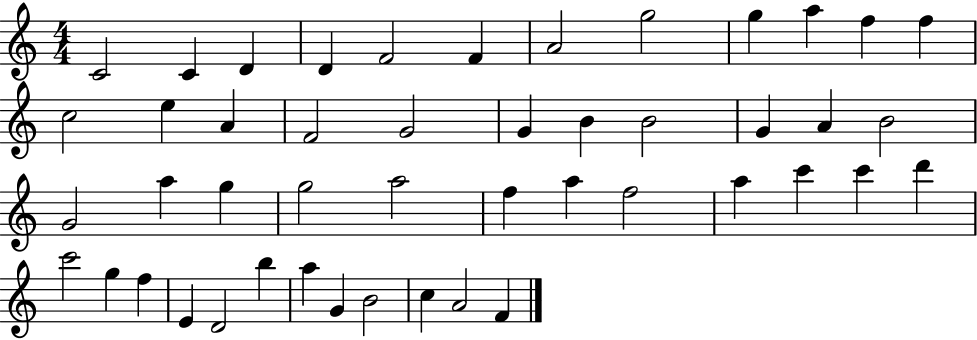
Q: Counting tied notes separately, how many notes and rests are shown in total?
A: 47